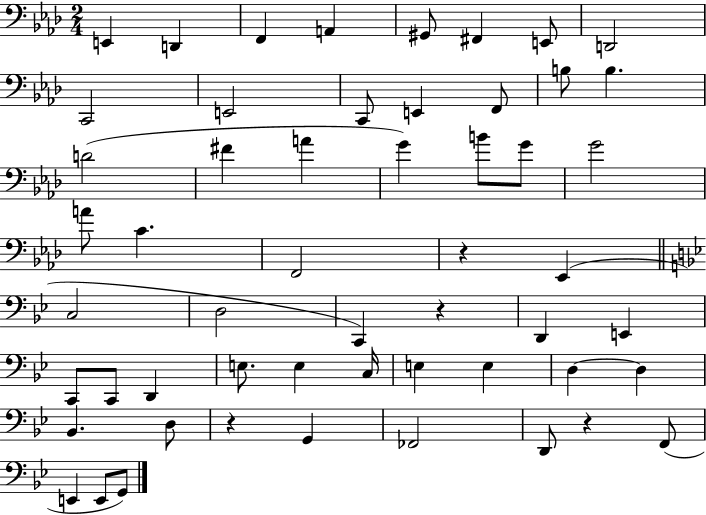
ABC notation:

X:1
T:
M:2/4
L:1/8
K:Ab clef=bass
=E,,2 =D,,2 | F,,2 =A,,2 | ^G,, ^F,,2 =E,, | =D,,4 |
C,,4 | =E,,4 | C,, =E,,2 F,, | =B, =B,3 |
(=D4 | ^F2 =A2 | G2) =B G | G4 |
=A C3 | F,,4 | z2 (E,,2 ||
K:Gm clef=bass
C,4 | D,4 | C,,2) z2 | D,,2 =E,,2 |
C,, C,, D,,2 | =E,3/2 =E,2 C,/2 | =E,2 =E,2 | D,2- D,2 |
B,,3 D, | z2 G,,2 | _F,,4 | D,, z2 (F,, |
=E,,2 =E,, G,,) |]